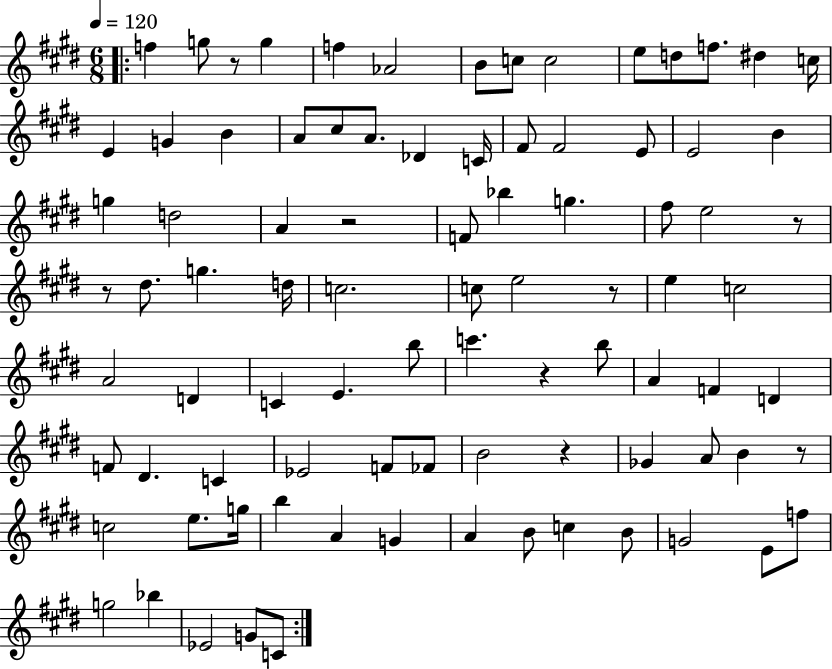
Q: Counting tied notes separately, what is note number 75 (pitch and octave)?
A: F5